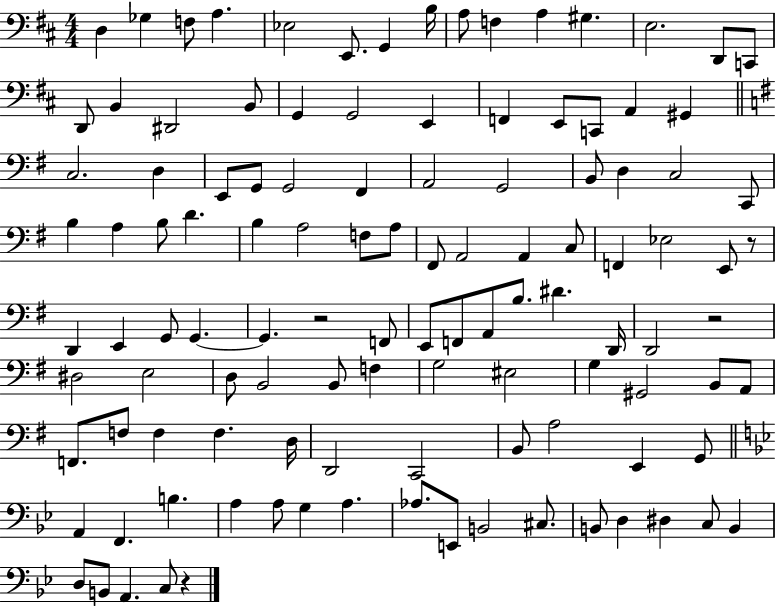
D3/q Gb3/q F3/e A3/q. Eb3/h E2/e. G2/q B3/s A3/e F3/q A3/q G#3/q. E3/h. D2/e C2/e D2/e B2/q D#2/h B2/e G2/q G2/h E2/q F2/q E2/e C2/e A2/q G#2/q C3/h. D3/q E2/e G2/e G2/h F#2/q A2/h G2/h B2/e D3/q C3/h C2/e B3/q A3/q B3/e D4/q. B3/q A3/h F3/e A3/e F#2/e A2/h A2/q C3/e F2/q Eb3/h E2/e R/e D2/q E2/q G2/e G2/q. G2/q. R/h F2/e E2/e F2/e A2/e B3/e. D#4/q. D2/s D2/h R/h D#3/h E3/h D3/e B2/h B2/e F3/q G3/h E#3/h G3/q G#2/h B2/e A2/e F2/e. F3/e F3/q F3/q. D3/s D2/h C2/h B2/e A3/h E2/q G2/e A2/q F2/q. B3/q. A3/q A3/e G3/q A3/q. Ab3/e. E2/e B2/h C#3/e. B2/e D3/q D#3/q C3/e B2/q D3/e B2/e A2/q. C3/e R/q